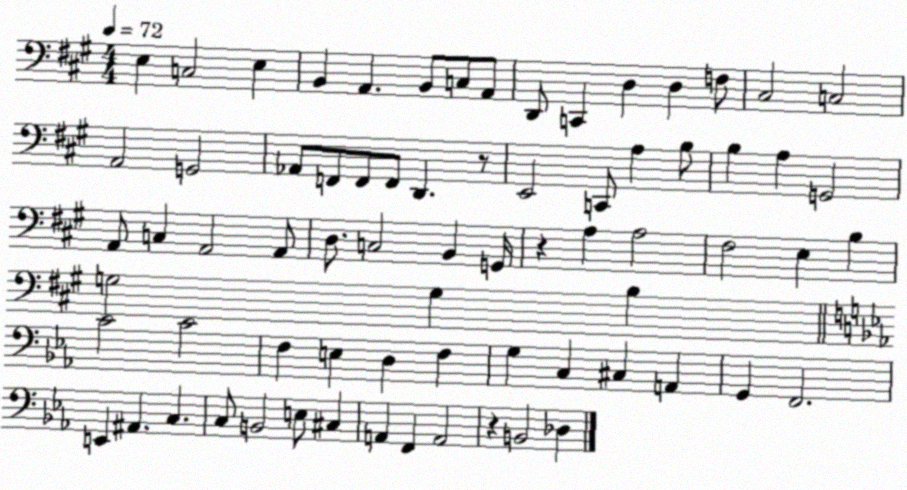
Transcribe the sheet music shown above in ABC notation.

X:1
T:
M:4/4
L:1/8
Q:1/4=72
K:A clef=bass
E,2 =C,4 E,2 | B,,2 A,,3 B,, =C, A,, | D,, =C,,2 D,2 D,2 =F, | C,4 =C,4 |
A,,4 =G,,4 | _A,, =F,, =F,, =F,, D,,3 z | E,,4 =C,, A,2 B, | B,2 A,2 =G,,4 |
A,, =C,2 A,,4 A,, | D,3/2 =C,4 B,,2 =G,,/2 | z2 A,2 A,4 | F,4 E,2 B,2 |
=G,4 =G,2 B,2 ||
K:Cm clef=bass
C4 C4 | F,2 =E,2 D,2 F,2 | G,2 C,2 ^C,2 =A,,2 | G,,2 F,,6 |
=E,,2 ^A,,3 C,3 | C, =B,,4 =E, ^C,2 | =A,,2 F,,2 =A,,4 | z2 =B,,4 _D,2 |]